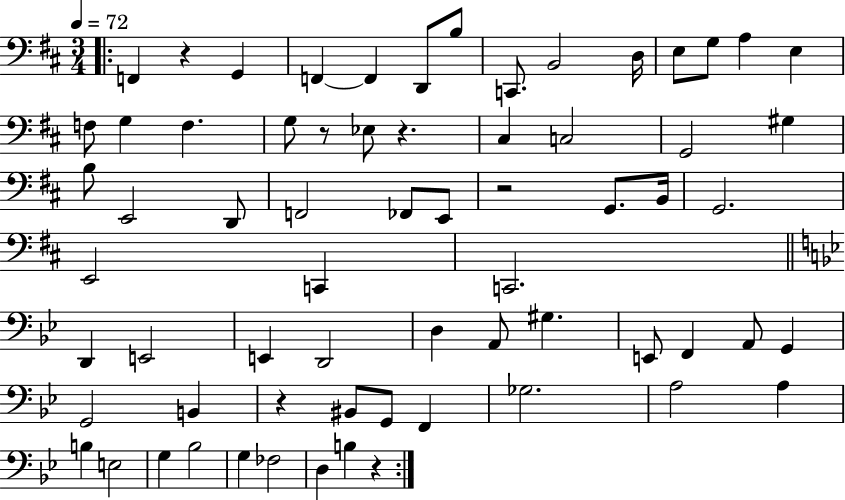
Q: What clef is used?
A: bass